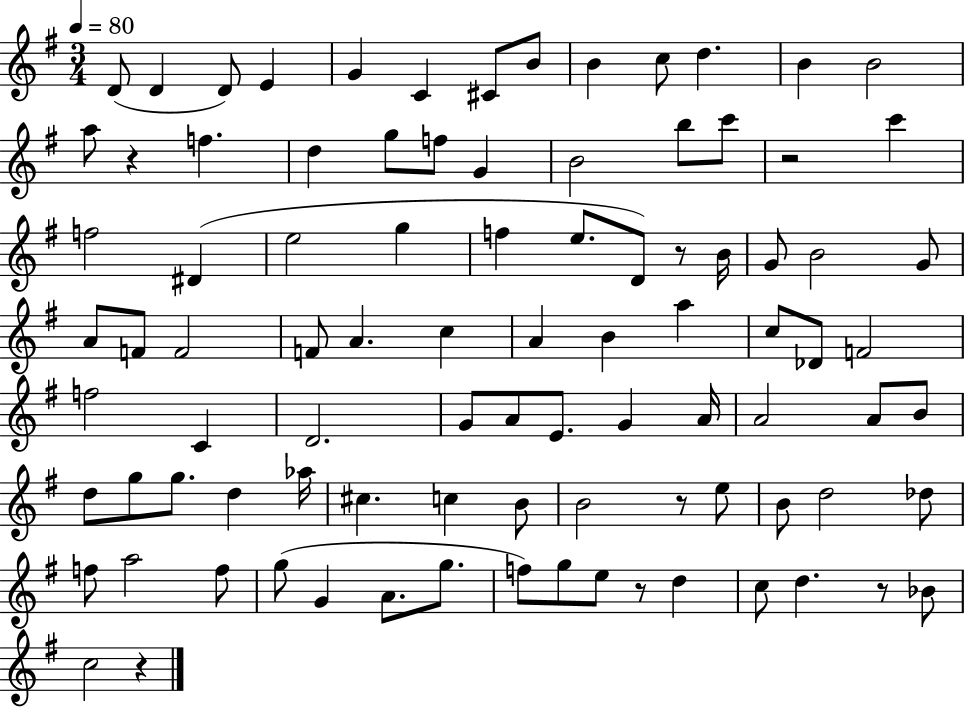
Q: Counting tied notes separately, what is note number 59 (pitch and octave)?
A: G5